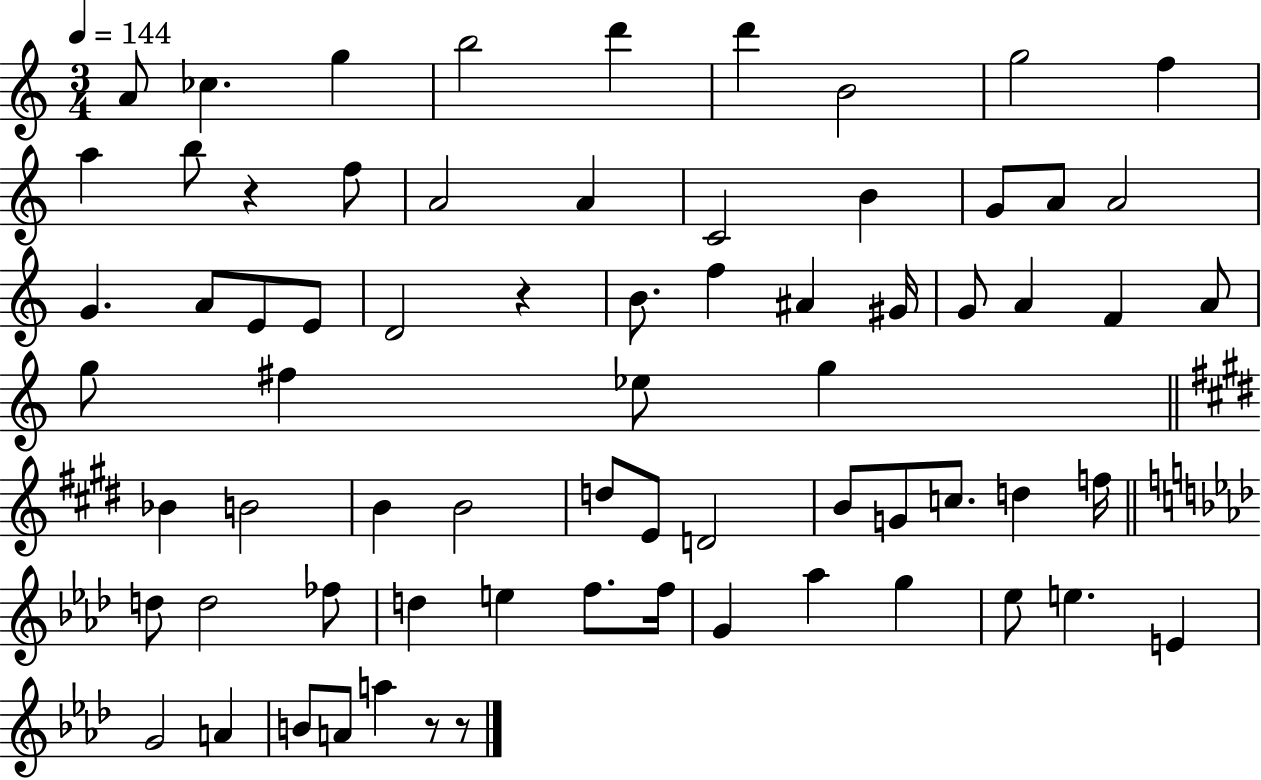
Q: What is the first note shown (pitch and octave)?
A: A4